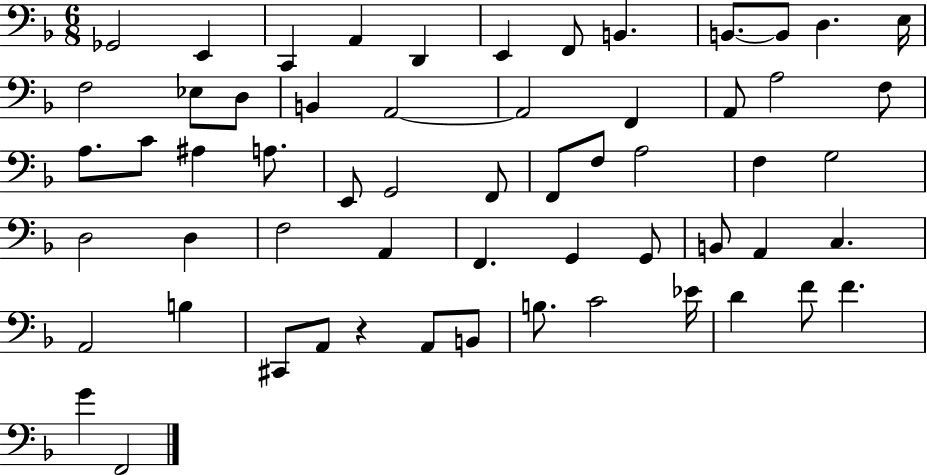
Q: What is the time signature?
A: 6/8